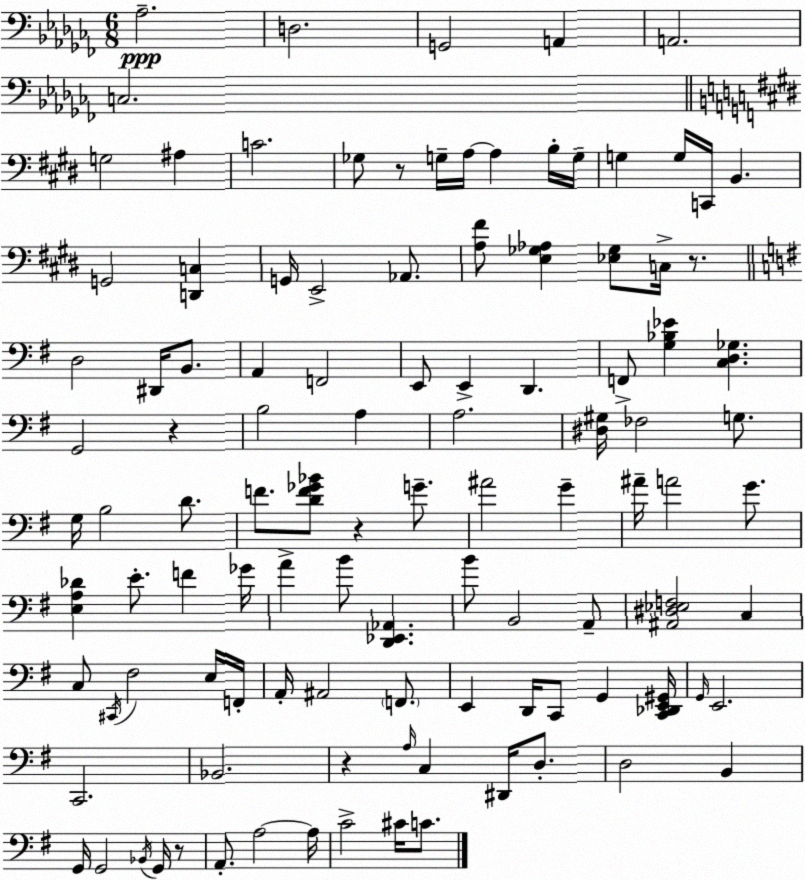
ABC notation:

X:1
T:
M:6/8
L:1/8
K:Abm clef=bass
!ppp!!tenuto!A,6 | =D,6 | =G,,4 =A,,2 | =A,,6 |
=C,6 ||
K:E clef=bass
=G,4 ^A,2 | =C6 | _G, z !tenuto!=G,/2 A,/2- A,2 .B,/2 !tenuto!=G,/2 | =G,2 =G,/2 =C,,/2 B,,3 |
=G,,4 [=D,,=C,]2 | =G,,/2 !accent!E,,4 _A,,3/2 | [A,F] [E,_G,_A,]2 [_E,_G,] !accent!=C,/2 z3/2 ||
K:G clef=bass
D,4 ^D,,/2 B,,3/2 | A,,2 =F,,4 | E,, !accent!E,,2 D,,3 | !accent!=F,, [G,_B,_E]2 [C,D,_G,]3 |
G,,4 z2 | B,4 A,2 | A,6 | [^D,^G,]/2 _F,4 =G,3/2 |
G,/2 B,4 D3/2 | =F3/2 [D=F_G_B] z2 !tenuto!=G3/2 | ^A4 !tenuto!G2 | !tenuto!^A/2 =A4 G3/2 |
[E,A,_D]2 .E3/2 =F2 _G/2 | !accent!A2 B [D,,_E,,_A,,]3 | B B,,4 !tenuto!A,, | [^A,,^D,_E,=F,]4 C,2 |
C, {/^C,,/2} F,4 E,/2 .=F,,/2 | .A,,/2 ^A,,4 =F,,3/2 | E,,2 D,,/2 C,, G,,2 [C,,_D,,E,,^G,,]/2 | {G,,/2} E,,6 |
C,,6 | _B,,6 | z2 {A,/2} C,2 ^D,,/2 .=D,3/2 | D,4 B,,2 |
G,,/2 G,,4 {/_B,,/2} G,,/2 z | .A,,3/2 A,4- A,/2 | !accent!C4 ^C/2 =C3/2 |]